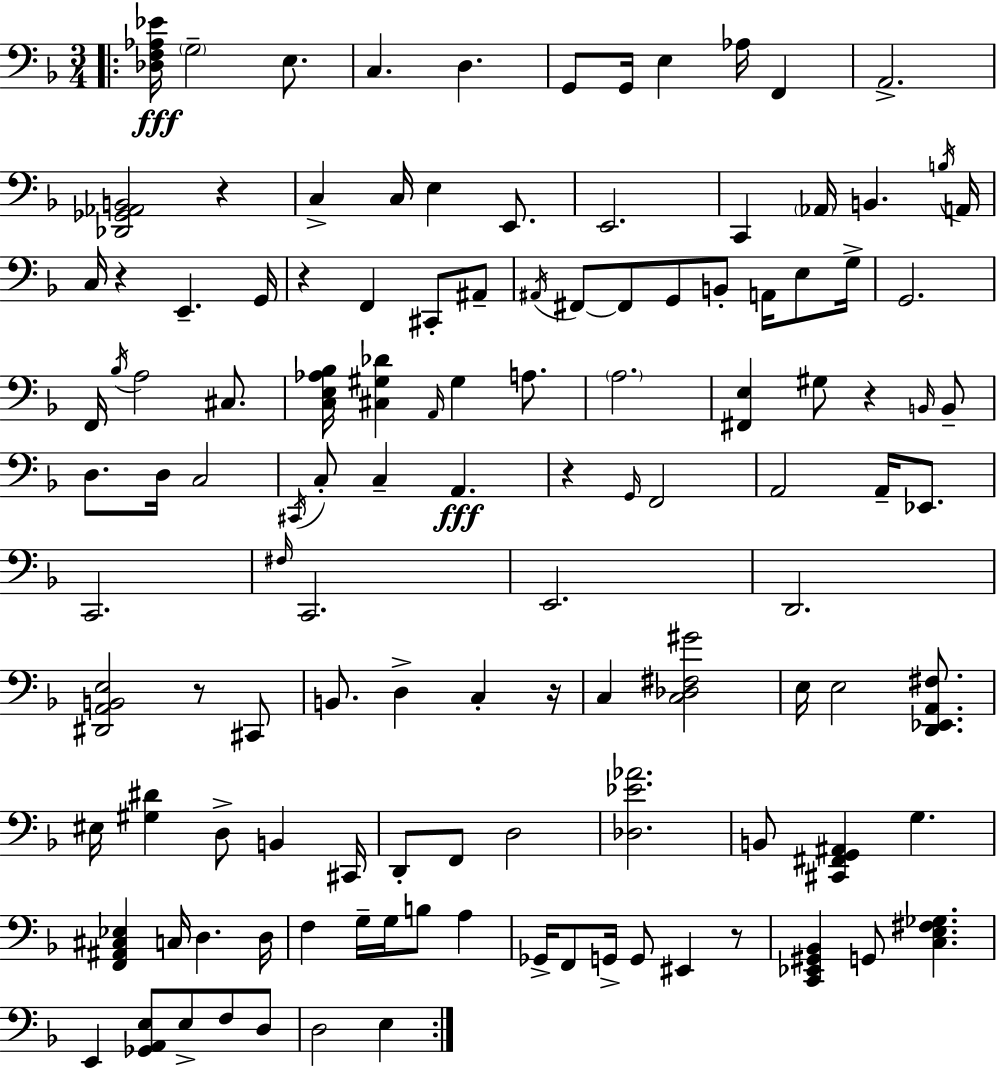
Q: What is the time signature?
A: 3/4